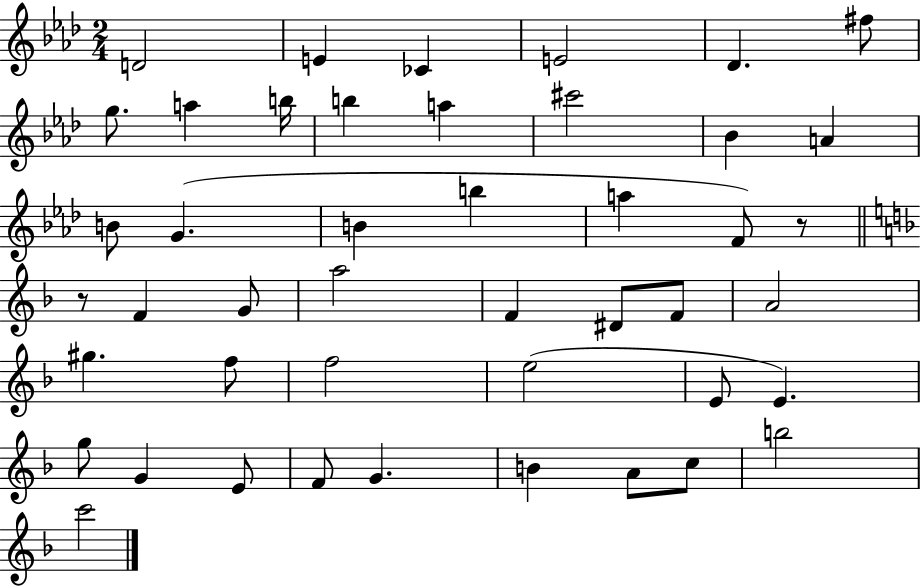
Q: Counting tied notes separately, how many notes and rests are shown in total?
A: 45